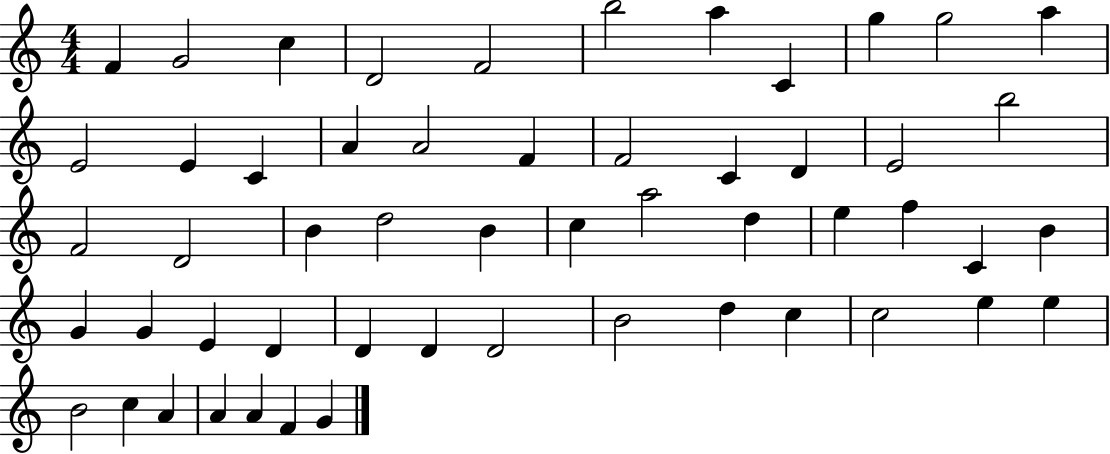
X:1
T:
M:4/4
L:1/8
K:C
F2 G4 c2 | D4 F4 | b4 a2 C2 | g2 g4 a2 |
E4 E2 C2 | A2 A4 F2 | F4 C2 D2 | E4 b4 |
F4 D4 | B2 d4 B2 | c2 a4 d2 | e2 f2 C2 B2 |
G2 G2 E2 D2 | D2 D2 D4 | B4 d2 c2 | c4 e2 e2 |
B4 c2 A2 | A2 A2 F2 G2 |]